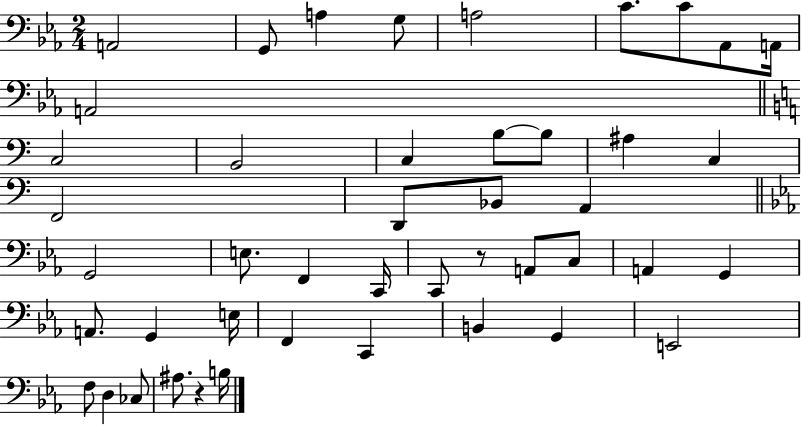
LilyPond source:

{
  \clef bass
  \numericTimeSignature
  \time 2/4
  \key ees \major
  a,2 | g,8 a4 g8 | a2 | c'8. c'8 aes,8 a,16 | \break a,2 | \bar "||" \break \key a \minor c2 | b,2 | c4 b8~ b8 | ais4 c4 | \break f,2 | d,8 bes,8 a,4 | \bar "||" \break \key c \minor g,2 | e8. f,4 c,16 | c,8 r8 a,8 c8 | a,4 g,4 | \break a,8. g,4 e16 | f,4 c,4 | b,4 g,4 | e,2 | \break f8 d4 ces8 | ais8. r4 b16 | \bar "|."
}